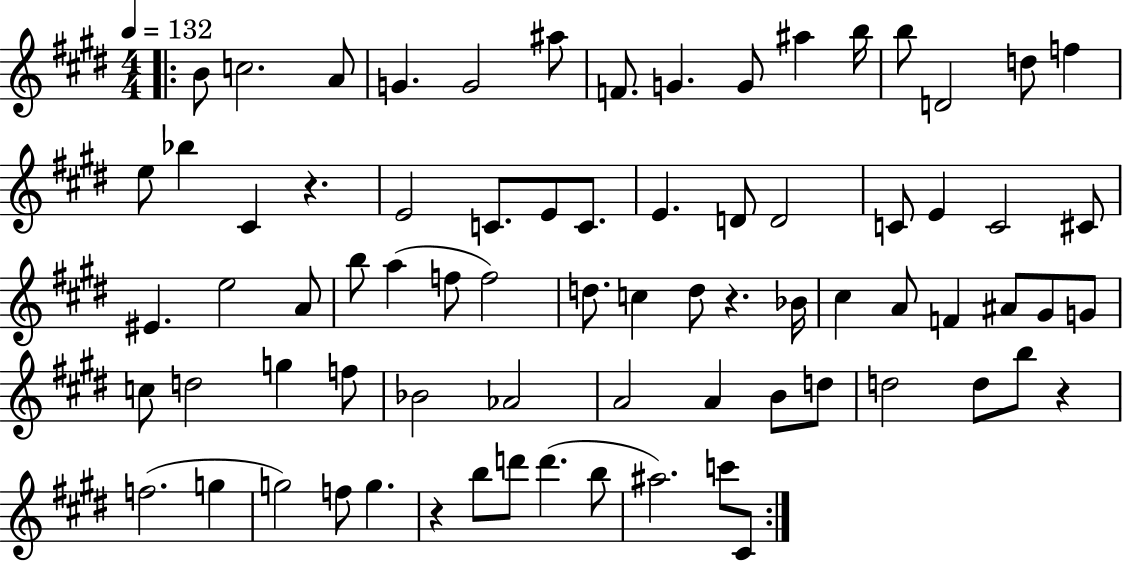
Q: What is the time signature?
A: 4/4